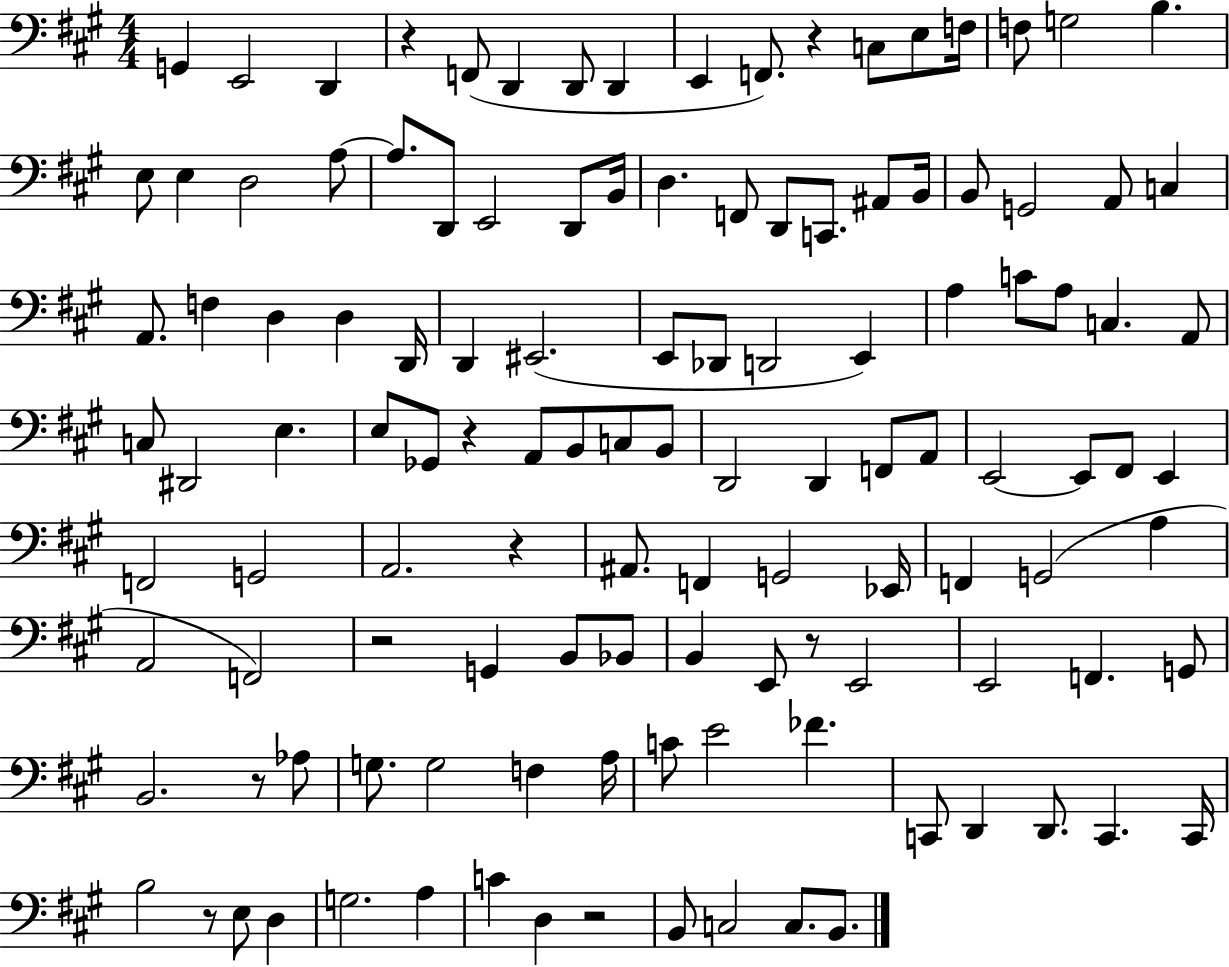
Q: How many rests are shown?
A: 9